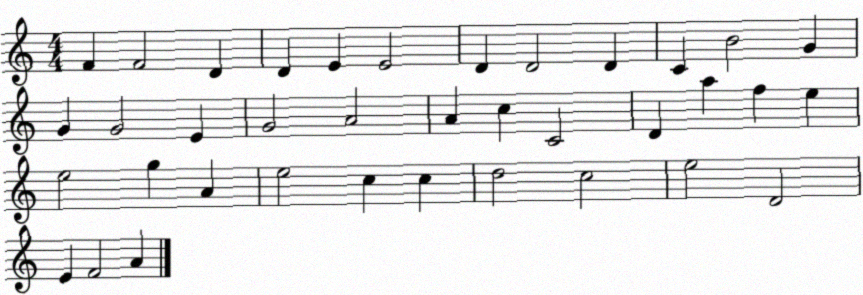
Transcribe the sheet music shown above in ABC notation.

X:1
T:
M:4/4
L:1/8
K:C
F2 F4 D2 | D2 E2 E4 | D2 D4 D2 | C2 B4 G2 |
G2 G4 E2 | G4 A4 | A2 c2 C4 | D2 a2 f2 e2 |
e4 g2 A2 | e4 c2 c2 | d4 c4 | e4 D4 |
E2 F4 A2 |]